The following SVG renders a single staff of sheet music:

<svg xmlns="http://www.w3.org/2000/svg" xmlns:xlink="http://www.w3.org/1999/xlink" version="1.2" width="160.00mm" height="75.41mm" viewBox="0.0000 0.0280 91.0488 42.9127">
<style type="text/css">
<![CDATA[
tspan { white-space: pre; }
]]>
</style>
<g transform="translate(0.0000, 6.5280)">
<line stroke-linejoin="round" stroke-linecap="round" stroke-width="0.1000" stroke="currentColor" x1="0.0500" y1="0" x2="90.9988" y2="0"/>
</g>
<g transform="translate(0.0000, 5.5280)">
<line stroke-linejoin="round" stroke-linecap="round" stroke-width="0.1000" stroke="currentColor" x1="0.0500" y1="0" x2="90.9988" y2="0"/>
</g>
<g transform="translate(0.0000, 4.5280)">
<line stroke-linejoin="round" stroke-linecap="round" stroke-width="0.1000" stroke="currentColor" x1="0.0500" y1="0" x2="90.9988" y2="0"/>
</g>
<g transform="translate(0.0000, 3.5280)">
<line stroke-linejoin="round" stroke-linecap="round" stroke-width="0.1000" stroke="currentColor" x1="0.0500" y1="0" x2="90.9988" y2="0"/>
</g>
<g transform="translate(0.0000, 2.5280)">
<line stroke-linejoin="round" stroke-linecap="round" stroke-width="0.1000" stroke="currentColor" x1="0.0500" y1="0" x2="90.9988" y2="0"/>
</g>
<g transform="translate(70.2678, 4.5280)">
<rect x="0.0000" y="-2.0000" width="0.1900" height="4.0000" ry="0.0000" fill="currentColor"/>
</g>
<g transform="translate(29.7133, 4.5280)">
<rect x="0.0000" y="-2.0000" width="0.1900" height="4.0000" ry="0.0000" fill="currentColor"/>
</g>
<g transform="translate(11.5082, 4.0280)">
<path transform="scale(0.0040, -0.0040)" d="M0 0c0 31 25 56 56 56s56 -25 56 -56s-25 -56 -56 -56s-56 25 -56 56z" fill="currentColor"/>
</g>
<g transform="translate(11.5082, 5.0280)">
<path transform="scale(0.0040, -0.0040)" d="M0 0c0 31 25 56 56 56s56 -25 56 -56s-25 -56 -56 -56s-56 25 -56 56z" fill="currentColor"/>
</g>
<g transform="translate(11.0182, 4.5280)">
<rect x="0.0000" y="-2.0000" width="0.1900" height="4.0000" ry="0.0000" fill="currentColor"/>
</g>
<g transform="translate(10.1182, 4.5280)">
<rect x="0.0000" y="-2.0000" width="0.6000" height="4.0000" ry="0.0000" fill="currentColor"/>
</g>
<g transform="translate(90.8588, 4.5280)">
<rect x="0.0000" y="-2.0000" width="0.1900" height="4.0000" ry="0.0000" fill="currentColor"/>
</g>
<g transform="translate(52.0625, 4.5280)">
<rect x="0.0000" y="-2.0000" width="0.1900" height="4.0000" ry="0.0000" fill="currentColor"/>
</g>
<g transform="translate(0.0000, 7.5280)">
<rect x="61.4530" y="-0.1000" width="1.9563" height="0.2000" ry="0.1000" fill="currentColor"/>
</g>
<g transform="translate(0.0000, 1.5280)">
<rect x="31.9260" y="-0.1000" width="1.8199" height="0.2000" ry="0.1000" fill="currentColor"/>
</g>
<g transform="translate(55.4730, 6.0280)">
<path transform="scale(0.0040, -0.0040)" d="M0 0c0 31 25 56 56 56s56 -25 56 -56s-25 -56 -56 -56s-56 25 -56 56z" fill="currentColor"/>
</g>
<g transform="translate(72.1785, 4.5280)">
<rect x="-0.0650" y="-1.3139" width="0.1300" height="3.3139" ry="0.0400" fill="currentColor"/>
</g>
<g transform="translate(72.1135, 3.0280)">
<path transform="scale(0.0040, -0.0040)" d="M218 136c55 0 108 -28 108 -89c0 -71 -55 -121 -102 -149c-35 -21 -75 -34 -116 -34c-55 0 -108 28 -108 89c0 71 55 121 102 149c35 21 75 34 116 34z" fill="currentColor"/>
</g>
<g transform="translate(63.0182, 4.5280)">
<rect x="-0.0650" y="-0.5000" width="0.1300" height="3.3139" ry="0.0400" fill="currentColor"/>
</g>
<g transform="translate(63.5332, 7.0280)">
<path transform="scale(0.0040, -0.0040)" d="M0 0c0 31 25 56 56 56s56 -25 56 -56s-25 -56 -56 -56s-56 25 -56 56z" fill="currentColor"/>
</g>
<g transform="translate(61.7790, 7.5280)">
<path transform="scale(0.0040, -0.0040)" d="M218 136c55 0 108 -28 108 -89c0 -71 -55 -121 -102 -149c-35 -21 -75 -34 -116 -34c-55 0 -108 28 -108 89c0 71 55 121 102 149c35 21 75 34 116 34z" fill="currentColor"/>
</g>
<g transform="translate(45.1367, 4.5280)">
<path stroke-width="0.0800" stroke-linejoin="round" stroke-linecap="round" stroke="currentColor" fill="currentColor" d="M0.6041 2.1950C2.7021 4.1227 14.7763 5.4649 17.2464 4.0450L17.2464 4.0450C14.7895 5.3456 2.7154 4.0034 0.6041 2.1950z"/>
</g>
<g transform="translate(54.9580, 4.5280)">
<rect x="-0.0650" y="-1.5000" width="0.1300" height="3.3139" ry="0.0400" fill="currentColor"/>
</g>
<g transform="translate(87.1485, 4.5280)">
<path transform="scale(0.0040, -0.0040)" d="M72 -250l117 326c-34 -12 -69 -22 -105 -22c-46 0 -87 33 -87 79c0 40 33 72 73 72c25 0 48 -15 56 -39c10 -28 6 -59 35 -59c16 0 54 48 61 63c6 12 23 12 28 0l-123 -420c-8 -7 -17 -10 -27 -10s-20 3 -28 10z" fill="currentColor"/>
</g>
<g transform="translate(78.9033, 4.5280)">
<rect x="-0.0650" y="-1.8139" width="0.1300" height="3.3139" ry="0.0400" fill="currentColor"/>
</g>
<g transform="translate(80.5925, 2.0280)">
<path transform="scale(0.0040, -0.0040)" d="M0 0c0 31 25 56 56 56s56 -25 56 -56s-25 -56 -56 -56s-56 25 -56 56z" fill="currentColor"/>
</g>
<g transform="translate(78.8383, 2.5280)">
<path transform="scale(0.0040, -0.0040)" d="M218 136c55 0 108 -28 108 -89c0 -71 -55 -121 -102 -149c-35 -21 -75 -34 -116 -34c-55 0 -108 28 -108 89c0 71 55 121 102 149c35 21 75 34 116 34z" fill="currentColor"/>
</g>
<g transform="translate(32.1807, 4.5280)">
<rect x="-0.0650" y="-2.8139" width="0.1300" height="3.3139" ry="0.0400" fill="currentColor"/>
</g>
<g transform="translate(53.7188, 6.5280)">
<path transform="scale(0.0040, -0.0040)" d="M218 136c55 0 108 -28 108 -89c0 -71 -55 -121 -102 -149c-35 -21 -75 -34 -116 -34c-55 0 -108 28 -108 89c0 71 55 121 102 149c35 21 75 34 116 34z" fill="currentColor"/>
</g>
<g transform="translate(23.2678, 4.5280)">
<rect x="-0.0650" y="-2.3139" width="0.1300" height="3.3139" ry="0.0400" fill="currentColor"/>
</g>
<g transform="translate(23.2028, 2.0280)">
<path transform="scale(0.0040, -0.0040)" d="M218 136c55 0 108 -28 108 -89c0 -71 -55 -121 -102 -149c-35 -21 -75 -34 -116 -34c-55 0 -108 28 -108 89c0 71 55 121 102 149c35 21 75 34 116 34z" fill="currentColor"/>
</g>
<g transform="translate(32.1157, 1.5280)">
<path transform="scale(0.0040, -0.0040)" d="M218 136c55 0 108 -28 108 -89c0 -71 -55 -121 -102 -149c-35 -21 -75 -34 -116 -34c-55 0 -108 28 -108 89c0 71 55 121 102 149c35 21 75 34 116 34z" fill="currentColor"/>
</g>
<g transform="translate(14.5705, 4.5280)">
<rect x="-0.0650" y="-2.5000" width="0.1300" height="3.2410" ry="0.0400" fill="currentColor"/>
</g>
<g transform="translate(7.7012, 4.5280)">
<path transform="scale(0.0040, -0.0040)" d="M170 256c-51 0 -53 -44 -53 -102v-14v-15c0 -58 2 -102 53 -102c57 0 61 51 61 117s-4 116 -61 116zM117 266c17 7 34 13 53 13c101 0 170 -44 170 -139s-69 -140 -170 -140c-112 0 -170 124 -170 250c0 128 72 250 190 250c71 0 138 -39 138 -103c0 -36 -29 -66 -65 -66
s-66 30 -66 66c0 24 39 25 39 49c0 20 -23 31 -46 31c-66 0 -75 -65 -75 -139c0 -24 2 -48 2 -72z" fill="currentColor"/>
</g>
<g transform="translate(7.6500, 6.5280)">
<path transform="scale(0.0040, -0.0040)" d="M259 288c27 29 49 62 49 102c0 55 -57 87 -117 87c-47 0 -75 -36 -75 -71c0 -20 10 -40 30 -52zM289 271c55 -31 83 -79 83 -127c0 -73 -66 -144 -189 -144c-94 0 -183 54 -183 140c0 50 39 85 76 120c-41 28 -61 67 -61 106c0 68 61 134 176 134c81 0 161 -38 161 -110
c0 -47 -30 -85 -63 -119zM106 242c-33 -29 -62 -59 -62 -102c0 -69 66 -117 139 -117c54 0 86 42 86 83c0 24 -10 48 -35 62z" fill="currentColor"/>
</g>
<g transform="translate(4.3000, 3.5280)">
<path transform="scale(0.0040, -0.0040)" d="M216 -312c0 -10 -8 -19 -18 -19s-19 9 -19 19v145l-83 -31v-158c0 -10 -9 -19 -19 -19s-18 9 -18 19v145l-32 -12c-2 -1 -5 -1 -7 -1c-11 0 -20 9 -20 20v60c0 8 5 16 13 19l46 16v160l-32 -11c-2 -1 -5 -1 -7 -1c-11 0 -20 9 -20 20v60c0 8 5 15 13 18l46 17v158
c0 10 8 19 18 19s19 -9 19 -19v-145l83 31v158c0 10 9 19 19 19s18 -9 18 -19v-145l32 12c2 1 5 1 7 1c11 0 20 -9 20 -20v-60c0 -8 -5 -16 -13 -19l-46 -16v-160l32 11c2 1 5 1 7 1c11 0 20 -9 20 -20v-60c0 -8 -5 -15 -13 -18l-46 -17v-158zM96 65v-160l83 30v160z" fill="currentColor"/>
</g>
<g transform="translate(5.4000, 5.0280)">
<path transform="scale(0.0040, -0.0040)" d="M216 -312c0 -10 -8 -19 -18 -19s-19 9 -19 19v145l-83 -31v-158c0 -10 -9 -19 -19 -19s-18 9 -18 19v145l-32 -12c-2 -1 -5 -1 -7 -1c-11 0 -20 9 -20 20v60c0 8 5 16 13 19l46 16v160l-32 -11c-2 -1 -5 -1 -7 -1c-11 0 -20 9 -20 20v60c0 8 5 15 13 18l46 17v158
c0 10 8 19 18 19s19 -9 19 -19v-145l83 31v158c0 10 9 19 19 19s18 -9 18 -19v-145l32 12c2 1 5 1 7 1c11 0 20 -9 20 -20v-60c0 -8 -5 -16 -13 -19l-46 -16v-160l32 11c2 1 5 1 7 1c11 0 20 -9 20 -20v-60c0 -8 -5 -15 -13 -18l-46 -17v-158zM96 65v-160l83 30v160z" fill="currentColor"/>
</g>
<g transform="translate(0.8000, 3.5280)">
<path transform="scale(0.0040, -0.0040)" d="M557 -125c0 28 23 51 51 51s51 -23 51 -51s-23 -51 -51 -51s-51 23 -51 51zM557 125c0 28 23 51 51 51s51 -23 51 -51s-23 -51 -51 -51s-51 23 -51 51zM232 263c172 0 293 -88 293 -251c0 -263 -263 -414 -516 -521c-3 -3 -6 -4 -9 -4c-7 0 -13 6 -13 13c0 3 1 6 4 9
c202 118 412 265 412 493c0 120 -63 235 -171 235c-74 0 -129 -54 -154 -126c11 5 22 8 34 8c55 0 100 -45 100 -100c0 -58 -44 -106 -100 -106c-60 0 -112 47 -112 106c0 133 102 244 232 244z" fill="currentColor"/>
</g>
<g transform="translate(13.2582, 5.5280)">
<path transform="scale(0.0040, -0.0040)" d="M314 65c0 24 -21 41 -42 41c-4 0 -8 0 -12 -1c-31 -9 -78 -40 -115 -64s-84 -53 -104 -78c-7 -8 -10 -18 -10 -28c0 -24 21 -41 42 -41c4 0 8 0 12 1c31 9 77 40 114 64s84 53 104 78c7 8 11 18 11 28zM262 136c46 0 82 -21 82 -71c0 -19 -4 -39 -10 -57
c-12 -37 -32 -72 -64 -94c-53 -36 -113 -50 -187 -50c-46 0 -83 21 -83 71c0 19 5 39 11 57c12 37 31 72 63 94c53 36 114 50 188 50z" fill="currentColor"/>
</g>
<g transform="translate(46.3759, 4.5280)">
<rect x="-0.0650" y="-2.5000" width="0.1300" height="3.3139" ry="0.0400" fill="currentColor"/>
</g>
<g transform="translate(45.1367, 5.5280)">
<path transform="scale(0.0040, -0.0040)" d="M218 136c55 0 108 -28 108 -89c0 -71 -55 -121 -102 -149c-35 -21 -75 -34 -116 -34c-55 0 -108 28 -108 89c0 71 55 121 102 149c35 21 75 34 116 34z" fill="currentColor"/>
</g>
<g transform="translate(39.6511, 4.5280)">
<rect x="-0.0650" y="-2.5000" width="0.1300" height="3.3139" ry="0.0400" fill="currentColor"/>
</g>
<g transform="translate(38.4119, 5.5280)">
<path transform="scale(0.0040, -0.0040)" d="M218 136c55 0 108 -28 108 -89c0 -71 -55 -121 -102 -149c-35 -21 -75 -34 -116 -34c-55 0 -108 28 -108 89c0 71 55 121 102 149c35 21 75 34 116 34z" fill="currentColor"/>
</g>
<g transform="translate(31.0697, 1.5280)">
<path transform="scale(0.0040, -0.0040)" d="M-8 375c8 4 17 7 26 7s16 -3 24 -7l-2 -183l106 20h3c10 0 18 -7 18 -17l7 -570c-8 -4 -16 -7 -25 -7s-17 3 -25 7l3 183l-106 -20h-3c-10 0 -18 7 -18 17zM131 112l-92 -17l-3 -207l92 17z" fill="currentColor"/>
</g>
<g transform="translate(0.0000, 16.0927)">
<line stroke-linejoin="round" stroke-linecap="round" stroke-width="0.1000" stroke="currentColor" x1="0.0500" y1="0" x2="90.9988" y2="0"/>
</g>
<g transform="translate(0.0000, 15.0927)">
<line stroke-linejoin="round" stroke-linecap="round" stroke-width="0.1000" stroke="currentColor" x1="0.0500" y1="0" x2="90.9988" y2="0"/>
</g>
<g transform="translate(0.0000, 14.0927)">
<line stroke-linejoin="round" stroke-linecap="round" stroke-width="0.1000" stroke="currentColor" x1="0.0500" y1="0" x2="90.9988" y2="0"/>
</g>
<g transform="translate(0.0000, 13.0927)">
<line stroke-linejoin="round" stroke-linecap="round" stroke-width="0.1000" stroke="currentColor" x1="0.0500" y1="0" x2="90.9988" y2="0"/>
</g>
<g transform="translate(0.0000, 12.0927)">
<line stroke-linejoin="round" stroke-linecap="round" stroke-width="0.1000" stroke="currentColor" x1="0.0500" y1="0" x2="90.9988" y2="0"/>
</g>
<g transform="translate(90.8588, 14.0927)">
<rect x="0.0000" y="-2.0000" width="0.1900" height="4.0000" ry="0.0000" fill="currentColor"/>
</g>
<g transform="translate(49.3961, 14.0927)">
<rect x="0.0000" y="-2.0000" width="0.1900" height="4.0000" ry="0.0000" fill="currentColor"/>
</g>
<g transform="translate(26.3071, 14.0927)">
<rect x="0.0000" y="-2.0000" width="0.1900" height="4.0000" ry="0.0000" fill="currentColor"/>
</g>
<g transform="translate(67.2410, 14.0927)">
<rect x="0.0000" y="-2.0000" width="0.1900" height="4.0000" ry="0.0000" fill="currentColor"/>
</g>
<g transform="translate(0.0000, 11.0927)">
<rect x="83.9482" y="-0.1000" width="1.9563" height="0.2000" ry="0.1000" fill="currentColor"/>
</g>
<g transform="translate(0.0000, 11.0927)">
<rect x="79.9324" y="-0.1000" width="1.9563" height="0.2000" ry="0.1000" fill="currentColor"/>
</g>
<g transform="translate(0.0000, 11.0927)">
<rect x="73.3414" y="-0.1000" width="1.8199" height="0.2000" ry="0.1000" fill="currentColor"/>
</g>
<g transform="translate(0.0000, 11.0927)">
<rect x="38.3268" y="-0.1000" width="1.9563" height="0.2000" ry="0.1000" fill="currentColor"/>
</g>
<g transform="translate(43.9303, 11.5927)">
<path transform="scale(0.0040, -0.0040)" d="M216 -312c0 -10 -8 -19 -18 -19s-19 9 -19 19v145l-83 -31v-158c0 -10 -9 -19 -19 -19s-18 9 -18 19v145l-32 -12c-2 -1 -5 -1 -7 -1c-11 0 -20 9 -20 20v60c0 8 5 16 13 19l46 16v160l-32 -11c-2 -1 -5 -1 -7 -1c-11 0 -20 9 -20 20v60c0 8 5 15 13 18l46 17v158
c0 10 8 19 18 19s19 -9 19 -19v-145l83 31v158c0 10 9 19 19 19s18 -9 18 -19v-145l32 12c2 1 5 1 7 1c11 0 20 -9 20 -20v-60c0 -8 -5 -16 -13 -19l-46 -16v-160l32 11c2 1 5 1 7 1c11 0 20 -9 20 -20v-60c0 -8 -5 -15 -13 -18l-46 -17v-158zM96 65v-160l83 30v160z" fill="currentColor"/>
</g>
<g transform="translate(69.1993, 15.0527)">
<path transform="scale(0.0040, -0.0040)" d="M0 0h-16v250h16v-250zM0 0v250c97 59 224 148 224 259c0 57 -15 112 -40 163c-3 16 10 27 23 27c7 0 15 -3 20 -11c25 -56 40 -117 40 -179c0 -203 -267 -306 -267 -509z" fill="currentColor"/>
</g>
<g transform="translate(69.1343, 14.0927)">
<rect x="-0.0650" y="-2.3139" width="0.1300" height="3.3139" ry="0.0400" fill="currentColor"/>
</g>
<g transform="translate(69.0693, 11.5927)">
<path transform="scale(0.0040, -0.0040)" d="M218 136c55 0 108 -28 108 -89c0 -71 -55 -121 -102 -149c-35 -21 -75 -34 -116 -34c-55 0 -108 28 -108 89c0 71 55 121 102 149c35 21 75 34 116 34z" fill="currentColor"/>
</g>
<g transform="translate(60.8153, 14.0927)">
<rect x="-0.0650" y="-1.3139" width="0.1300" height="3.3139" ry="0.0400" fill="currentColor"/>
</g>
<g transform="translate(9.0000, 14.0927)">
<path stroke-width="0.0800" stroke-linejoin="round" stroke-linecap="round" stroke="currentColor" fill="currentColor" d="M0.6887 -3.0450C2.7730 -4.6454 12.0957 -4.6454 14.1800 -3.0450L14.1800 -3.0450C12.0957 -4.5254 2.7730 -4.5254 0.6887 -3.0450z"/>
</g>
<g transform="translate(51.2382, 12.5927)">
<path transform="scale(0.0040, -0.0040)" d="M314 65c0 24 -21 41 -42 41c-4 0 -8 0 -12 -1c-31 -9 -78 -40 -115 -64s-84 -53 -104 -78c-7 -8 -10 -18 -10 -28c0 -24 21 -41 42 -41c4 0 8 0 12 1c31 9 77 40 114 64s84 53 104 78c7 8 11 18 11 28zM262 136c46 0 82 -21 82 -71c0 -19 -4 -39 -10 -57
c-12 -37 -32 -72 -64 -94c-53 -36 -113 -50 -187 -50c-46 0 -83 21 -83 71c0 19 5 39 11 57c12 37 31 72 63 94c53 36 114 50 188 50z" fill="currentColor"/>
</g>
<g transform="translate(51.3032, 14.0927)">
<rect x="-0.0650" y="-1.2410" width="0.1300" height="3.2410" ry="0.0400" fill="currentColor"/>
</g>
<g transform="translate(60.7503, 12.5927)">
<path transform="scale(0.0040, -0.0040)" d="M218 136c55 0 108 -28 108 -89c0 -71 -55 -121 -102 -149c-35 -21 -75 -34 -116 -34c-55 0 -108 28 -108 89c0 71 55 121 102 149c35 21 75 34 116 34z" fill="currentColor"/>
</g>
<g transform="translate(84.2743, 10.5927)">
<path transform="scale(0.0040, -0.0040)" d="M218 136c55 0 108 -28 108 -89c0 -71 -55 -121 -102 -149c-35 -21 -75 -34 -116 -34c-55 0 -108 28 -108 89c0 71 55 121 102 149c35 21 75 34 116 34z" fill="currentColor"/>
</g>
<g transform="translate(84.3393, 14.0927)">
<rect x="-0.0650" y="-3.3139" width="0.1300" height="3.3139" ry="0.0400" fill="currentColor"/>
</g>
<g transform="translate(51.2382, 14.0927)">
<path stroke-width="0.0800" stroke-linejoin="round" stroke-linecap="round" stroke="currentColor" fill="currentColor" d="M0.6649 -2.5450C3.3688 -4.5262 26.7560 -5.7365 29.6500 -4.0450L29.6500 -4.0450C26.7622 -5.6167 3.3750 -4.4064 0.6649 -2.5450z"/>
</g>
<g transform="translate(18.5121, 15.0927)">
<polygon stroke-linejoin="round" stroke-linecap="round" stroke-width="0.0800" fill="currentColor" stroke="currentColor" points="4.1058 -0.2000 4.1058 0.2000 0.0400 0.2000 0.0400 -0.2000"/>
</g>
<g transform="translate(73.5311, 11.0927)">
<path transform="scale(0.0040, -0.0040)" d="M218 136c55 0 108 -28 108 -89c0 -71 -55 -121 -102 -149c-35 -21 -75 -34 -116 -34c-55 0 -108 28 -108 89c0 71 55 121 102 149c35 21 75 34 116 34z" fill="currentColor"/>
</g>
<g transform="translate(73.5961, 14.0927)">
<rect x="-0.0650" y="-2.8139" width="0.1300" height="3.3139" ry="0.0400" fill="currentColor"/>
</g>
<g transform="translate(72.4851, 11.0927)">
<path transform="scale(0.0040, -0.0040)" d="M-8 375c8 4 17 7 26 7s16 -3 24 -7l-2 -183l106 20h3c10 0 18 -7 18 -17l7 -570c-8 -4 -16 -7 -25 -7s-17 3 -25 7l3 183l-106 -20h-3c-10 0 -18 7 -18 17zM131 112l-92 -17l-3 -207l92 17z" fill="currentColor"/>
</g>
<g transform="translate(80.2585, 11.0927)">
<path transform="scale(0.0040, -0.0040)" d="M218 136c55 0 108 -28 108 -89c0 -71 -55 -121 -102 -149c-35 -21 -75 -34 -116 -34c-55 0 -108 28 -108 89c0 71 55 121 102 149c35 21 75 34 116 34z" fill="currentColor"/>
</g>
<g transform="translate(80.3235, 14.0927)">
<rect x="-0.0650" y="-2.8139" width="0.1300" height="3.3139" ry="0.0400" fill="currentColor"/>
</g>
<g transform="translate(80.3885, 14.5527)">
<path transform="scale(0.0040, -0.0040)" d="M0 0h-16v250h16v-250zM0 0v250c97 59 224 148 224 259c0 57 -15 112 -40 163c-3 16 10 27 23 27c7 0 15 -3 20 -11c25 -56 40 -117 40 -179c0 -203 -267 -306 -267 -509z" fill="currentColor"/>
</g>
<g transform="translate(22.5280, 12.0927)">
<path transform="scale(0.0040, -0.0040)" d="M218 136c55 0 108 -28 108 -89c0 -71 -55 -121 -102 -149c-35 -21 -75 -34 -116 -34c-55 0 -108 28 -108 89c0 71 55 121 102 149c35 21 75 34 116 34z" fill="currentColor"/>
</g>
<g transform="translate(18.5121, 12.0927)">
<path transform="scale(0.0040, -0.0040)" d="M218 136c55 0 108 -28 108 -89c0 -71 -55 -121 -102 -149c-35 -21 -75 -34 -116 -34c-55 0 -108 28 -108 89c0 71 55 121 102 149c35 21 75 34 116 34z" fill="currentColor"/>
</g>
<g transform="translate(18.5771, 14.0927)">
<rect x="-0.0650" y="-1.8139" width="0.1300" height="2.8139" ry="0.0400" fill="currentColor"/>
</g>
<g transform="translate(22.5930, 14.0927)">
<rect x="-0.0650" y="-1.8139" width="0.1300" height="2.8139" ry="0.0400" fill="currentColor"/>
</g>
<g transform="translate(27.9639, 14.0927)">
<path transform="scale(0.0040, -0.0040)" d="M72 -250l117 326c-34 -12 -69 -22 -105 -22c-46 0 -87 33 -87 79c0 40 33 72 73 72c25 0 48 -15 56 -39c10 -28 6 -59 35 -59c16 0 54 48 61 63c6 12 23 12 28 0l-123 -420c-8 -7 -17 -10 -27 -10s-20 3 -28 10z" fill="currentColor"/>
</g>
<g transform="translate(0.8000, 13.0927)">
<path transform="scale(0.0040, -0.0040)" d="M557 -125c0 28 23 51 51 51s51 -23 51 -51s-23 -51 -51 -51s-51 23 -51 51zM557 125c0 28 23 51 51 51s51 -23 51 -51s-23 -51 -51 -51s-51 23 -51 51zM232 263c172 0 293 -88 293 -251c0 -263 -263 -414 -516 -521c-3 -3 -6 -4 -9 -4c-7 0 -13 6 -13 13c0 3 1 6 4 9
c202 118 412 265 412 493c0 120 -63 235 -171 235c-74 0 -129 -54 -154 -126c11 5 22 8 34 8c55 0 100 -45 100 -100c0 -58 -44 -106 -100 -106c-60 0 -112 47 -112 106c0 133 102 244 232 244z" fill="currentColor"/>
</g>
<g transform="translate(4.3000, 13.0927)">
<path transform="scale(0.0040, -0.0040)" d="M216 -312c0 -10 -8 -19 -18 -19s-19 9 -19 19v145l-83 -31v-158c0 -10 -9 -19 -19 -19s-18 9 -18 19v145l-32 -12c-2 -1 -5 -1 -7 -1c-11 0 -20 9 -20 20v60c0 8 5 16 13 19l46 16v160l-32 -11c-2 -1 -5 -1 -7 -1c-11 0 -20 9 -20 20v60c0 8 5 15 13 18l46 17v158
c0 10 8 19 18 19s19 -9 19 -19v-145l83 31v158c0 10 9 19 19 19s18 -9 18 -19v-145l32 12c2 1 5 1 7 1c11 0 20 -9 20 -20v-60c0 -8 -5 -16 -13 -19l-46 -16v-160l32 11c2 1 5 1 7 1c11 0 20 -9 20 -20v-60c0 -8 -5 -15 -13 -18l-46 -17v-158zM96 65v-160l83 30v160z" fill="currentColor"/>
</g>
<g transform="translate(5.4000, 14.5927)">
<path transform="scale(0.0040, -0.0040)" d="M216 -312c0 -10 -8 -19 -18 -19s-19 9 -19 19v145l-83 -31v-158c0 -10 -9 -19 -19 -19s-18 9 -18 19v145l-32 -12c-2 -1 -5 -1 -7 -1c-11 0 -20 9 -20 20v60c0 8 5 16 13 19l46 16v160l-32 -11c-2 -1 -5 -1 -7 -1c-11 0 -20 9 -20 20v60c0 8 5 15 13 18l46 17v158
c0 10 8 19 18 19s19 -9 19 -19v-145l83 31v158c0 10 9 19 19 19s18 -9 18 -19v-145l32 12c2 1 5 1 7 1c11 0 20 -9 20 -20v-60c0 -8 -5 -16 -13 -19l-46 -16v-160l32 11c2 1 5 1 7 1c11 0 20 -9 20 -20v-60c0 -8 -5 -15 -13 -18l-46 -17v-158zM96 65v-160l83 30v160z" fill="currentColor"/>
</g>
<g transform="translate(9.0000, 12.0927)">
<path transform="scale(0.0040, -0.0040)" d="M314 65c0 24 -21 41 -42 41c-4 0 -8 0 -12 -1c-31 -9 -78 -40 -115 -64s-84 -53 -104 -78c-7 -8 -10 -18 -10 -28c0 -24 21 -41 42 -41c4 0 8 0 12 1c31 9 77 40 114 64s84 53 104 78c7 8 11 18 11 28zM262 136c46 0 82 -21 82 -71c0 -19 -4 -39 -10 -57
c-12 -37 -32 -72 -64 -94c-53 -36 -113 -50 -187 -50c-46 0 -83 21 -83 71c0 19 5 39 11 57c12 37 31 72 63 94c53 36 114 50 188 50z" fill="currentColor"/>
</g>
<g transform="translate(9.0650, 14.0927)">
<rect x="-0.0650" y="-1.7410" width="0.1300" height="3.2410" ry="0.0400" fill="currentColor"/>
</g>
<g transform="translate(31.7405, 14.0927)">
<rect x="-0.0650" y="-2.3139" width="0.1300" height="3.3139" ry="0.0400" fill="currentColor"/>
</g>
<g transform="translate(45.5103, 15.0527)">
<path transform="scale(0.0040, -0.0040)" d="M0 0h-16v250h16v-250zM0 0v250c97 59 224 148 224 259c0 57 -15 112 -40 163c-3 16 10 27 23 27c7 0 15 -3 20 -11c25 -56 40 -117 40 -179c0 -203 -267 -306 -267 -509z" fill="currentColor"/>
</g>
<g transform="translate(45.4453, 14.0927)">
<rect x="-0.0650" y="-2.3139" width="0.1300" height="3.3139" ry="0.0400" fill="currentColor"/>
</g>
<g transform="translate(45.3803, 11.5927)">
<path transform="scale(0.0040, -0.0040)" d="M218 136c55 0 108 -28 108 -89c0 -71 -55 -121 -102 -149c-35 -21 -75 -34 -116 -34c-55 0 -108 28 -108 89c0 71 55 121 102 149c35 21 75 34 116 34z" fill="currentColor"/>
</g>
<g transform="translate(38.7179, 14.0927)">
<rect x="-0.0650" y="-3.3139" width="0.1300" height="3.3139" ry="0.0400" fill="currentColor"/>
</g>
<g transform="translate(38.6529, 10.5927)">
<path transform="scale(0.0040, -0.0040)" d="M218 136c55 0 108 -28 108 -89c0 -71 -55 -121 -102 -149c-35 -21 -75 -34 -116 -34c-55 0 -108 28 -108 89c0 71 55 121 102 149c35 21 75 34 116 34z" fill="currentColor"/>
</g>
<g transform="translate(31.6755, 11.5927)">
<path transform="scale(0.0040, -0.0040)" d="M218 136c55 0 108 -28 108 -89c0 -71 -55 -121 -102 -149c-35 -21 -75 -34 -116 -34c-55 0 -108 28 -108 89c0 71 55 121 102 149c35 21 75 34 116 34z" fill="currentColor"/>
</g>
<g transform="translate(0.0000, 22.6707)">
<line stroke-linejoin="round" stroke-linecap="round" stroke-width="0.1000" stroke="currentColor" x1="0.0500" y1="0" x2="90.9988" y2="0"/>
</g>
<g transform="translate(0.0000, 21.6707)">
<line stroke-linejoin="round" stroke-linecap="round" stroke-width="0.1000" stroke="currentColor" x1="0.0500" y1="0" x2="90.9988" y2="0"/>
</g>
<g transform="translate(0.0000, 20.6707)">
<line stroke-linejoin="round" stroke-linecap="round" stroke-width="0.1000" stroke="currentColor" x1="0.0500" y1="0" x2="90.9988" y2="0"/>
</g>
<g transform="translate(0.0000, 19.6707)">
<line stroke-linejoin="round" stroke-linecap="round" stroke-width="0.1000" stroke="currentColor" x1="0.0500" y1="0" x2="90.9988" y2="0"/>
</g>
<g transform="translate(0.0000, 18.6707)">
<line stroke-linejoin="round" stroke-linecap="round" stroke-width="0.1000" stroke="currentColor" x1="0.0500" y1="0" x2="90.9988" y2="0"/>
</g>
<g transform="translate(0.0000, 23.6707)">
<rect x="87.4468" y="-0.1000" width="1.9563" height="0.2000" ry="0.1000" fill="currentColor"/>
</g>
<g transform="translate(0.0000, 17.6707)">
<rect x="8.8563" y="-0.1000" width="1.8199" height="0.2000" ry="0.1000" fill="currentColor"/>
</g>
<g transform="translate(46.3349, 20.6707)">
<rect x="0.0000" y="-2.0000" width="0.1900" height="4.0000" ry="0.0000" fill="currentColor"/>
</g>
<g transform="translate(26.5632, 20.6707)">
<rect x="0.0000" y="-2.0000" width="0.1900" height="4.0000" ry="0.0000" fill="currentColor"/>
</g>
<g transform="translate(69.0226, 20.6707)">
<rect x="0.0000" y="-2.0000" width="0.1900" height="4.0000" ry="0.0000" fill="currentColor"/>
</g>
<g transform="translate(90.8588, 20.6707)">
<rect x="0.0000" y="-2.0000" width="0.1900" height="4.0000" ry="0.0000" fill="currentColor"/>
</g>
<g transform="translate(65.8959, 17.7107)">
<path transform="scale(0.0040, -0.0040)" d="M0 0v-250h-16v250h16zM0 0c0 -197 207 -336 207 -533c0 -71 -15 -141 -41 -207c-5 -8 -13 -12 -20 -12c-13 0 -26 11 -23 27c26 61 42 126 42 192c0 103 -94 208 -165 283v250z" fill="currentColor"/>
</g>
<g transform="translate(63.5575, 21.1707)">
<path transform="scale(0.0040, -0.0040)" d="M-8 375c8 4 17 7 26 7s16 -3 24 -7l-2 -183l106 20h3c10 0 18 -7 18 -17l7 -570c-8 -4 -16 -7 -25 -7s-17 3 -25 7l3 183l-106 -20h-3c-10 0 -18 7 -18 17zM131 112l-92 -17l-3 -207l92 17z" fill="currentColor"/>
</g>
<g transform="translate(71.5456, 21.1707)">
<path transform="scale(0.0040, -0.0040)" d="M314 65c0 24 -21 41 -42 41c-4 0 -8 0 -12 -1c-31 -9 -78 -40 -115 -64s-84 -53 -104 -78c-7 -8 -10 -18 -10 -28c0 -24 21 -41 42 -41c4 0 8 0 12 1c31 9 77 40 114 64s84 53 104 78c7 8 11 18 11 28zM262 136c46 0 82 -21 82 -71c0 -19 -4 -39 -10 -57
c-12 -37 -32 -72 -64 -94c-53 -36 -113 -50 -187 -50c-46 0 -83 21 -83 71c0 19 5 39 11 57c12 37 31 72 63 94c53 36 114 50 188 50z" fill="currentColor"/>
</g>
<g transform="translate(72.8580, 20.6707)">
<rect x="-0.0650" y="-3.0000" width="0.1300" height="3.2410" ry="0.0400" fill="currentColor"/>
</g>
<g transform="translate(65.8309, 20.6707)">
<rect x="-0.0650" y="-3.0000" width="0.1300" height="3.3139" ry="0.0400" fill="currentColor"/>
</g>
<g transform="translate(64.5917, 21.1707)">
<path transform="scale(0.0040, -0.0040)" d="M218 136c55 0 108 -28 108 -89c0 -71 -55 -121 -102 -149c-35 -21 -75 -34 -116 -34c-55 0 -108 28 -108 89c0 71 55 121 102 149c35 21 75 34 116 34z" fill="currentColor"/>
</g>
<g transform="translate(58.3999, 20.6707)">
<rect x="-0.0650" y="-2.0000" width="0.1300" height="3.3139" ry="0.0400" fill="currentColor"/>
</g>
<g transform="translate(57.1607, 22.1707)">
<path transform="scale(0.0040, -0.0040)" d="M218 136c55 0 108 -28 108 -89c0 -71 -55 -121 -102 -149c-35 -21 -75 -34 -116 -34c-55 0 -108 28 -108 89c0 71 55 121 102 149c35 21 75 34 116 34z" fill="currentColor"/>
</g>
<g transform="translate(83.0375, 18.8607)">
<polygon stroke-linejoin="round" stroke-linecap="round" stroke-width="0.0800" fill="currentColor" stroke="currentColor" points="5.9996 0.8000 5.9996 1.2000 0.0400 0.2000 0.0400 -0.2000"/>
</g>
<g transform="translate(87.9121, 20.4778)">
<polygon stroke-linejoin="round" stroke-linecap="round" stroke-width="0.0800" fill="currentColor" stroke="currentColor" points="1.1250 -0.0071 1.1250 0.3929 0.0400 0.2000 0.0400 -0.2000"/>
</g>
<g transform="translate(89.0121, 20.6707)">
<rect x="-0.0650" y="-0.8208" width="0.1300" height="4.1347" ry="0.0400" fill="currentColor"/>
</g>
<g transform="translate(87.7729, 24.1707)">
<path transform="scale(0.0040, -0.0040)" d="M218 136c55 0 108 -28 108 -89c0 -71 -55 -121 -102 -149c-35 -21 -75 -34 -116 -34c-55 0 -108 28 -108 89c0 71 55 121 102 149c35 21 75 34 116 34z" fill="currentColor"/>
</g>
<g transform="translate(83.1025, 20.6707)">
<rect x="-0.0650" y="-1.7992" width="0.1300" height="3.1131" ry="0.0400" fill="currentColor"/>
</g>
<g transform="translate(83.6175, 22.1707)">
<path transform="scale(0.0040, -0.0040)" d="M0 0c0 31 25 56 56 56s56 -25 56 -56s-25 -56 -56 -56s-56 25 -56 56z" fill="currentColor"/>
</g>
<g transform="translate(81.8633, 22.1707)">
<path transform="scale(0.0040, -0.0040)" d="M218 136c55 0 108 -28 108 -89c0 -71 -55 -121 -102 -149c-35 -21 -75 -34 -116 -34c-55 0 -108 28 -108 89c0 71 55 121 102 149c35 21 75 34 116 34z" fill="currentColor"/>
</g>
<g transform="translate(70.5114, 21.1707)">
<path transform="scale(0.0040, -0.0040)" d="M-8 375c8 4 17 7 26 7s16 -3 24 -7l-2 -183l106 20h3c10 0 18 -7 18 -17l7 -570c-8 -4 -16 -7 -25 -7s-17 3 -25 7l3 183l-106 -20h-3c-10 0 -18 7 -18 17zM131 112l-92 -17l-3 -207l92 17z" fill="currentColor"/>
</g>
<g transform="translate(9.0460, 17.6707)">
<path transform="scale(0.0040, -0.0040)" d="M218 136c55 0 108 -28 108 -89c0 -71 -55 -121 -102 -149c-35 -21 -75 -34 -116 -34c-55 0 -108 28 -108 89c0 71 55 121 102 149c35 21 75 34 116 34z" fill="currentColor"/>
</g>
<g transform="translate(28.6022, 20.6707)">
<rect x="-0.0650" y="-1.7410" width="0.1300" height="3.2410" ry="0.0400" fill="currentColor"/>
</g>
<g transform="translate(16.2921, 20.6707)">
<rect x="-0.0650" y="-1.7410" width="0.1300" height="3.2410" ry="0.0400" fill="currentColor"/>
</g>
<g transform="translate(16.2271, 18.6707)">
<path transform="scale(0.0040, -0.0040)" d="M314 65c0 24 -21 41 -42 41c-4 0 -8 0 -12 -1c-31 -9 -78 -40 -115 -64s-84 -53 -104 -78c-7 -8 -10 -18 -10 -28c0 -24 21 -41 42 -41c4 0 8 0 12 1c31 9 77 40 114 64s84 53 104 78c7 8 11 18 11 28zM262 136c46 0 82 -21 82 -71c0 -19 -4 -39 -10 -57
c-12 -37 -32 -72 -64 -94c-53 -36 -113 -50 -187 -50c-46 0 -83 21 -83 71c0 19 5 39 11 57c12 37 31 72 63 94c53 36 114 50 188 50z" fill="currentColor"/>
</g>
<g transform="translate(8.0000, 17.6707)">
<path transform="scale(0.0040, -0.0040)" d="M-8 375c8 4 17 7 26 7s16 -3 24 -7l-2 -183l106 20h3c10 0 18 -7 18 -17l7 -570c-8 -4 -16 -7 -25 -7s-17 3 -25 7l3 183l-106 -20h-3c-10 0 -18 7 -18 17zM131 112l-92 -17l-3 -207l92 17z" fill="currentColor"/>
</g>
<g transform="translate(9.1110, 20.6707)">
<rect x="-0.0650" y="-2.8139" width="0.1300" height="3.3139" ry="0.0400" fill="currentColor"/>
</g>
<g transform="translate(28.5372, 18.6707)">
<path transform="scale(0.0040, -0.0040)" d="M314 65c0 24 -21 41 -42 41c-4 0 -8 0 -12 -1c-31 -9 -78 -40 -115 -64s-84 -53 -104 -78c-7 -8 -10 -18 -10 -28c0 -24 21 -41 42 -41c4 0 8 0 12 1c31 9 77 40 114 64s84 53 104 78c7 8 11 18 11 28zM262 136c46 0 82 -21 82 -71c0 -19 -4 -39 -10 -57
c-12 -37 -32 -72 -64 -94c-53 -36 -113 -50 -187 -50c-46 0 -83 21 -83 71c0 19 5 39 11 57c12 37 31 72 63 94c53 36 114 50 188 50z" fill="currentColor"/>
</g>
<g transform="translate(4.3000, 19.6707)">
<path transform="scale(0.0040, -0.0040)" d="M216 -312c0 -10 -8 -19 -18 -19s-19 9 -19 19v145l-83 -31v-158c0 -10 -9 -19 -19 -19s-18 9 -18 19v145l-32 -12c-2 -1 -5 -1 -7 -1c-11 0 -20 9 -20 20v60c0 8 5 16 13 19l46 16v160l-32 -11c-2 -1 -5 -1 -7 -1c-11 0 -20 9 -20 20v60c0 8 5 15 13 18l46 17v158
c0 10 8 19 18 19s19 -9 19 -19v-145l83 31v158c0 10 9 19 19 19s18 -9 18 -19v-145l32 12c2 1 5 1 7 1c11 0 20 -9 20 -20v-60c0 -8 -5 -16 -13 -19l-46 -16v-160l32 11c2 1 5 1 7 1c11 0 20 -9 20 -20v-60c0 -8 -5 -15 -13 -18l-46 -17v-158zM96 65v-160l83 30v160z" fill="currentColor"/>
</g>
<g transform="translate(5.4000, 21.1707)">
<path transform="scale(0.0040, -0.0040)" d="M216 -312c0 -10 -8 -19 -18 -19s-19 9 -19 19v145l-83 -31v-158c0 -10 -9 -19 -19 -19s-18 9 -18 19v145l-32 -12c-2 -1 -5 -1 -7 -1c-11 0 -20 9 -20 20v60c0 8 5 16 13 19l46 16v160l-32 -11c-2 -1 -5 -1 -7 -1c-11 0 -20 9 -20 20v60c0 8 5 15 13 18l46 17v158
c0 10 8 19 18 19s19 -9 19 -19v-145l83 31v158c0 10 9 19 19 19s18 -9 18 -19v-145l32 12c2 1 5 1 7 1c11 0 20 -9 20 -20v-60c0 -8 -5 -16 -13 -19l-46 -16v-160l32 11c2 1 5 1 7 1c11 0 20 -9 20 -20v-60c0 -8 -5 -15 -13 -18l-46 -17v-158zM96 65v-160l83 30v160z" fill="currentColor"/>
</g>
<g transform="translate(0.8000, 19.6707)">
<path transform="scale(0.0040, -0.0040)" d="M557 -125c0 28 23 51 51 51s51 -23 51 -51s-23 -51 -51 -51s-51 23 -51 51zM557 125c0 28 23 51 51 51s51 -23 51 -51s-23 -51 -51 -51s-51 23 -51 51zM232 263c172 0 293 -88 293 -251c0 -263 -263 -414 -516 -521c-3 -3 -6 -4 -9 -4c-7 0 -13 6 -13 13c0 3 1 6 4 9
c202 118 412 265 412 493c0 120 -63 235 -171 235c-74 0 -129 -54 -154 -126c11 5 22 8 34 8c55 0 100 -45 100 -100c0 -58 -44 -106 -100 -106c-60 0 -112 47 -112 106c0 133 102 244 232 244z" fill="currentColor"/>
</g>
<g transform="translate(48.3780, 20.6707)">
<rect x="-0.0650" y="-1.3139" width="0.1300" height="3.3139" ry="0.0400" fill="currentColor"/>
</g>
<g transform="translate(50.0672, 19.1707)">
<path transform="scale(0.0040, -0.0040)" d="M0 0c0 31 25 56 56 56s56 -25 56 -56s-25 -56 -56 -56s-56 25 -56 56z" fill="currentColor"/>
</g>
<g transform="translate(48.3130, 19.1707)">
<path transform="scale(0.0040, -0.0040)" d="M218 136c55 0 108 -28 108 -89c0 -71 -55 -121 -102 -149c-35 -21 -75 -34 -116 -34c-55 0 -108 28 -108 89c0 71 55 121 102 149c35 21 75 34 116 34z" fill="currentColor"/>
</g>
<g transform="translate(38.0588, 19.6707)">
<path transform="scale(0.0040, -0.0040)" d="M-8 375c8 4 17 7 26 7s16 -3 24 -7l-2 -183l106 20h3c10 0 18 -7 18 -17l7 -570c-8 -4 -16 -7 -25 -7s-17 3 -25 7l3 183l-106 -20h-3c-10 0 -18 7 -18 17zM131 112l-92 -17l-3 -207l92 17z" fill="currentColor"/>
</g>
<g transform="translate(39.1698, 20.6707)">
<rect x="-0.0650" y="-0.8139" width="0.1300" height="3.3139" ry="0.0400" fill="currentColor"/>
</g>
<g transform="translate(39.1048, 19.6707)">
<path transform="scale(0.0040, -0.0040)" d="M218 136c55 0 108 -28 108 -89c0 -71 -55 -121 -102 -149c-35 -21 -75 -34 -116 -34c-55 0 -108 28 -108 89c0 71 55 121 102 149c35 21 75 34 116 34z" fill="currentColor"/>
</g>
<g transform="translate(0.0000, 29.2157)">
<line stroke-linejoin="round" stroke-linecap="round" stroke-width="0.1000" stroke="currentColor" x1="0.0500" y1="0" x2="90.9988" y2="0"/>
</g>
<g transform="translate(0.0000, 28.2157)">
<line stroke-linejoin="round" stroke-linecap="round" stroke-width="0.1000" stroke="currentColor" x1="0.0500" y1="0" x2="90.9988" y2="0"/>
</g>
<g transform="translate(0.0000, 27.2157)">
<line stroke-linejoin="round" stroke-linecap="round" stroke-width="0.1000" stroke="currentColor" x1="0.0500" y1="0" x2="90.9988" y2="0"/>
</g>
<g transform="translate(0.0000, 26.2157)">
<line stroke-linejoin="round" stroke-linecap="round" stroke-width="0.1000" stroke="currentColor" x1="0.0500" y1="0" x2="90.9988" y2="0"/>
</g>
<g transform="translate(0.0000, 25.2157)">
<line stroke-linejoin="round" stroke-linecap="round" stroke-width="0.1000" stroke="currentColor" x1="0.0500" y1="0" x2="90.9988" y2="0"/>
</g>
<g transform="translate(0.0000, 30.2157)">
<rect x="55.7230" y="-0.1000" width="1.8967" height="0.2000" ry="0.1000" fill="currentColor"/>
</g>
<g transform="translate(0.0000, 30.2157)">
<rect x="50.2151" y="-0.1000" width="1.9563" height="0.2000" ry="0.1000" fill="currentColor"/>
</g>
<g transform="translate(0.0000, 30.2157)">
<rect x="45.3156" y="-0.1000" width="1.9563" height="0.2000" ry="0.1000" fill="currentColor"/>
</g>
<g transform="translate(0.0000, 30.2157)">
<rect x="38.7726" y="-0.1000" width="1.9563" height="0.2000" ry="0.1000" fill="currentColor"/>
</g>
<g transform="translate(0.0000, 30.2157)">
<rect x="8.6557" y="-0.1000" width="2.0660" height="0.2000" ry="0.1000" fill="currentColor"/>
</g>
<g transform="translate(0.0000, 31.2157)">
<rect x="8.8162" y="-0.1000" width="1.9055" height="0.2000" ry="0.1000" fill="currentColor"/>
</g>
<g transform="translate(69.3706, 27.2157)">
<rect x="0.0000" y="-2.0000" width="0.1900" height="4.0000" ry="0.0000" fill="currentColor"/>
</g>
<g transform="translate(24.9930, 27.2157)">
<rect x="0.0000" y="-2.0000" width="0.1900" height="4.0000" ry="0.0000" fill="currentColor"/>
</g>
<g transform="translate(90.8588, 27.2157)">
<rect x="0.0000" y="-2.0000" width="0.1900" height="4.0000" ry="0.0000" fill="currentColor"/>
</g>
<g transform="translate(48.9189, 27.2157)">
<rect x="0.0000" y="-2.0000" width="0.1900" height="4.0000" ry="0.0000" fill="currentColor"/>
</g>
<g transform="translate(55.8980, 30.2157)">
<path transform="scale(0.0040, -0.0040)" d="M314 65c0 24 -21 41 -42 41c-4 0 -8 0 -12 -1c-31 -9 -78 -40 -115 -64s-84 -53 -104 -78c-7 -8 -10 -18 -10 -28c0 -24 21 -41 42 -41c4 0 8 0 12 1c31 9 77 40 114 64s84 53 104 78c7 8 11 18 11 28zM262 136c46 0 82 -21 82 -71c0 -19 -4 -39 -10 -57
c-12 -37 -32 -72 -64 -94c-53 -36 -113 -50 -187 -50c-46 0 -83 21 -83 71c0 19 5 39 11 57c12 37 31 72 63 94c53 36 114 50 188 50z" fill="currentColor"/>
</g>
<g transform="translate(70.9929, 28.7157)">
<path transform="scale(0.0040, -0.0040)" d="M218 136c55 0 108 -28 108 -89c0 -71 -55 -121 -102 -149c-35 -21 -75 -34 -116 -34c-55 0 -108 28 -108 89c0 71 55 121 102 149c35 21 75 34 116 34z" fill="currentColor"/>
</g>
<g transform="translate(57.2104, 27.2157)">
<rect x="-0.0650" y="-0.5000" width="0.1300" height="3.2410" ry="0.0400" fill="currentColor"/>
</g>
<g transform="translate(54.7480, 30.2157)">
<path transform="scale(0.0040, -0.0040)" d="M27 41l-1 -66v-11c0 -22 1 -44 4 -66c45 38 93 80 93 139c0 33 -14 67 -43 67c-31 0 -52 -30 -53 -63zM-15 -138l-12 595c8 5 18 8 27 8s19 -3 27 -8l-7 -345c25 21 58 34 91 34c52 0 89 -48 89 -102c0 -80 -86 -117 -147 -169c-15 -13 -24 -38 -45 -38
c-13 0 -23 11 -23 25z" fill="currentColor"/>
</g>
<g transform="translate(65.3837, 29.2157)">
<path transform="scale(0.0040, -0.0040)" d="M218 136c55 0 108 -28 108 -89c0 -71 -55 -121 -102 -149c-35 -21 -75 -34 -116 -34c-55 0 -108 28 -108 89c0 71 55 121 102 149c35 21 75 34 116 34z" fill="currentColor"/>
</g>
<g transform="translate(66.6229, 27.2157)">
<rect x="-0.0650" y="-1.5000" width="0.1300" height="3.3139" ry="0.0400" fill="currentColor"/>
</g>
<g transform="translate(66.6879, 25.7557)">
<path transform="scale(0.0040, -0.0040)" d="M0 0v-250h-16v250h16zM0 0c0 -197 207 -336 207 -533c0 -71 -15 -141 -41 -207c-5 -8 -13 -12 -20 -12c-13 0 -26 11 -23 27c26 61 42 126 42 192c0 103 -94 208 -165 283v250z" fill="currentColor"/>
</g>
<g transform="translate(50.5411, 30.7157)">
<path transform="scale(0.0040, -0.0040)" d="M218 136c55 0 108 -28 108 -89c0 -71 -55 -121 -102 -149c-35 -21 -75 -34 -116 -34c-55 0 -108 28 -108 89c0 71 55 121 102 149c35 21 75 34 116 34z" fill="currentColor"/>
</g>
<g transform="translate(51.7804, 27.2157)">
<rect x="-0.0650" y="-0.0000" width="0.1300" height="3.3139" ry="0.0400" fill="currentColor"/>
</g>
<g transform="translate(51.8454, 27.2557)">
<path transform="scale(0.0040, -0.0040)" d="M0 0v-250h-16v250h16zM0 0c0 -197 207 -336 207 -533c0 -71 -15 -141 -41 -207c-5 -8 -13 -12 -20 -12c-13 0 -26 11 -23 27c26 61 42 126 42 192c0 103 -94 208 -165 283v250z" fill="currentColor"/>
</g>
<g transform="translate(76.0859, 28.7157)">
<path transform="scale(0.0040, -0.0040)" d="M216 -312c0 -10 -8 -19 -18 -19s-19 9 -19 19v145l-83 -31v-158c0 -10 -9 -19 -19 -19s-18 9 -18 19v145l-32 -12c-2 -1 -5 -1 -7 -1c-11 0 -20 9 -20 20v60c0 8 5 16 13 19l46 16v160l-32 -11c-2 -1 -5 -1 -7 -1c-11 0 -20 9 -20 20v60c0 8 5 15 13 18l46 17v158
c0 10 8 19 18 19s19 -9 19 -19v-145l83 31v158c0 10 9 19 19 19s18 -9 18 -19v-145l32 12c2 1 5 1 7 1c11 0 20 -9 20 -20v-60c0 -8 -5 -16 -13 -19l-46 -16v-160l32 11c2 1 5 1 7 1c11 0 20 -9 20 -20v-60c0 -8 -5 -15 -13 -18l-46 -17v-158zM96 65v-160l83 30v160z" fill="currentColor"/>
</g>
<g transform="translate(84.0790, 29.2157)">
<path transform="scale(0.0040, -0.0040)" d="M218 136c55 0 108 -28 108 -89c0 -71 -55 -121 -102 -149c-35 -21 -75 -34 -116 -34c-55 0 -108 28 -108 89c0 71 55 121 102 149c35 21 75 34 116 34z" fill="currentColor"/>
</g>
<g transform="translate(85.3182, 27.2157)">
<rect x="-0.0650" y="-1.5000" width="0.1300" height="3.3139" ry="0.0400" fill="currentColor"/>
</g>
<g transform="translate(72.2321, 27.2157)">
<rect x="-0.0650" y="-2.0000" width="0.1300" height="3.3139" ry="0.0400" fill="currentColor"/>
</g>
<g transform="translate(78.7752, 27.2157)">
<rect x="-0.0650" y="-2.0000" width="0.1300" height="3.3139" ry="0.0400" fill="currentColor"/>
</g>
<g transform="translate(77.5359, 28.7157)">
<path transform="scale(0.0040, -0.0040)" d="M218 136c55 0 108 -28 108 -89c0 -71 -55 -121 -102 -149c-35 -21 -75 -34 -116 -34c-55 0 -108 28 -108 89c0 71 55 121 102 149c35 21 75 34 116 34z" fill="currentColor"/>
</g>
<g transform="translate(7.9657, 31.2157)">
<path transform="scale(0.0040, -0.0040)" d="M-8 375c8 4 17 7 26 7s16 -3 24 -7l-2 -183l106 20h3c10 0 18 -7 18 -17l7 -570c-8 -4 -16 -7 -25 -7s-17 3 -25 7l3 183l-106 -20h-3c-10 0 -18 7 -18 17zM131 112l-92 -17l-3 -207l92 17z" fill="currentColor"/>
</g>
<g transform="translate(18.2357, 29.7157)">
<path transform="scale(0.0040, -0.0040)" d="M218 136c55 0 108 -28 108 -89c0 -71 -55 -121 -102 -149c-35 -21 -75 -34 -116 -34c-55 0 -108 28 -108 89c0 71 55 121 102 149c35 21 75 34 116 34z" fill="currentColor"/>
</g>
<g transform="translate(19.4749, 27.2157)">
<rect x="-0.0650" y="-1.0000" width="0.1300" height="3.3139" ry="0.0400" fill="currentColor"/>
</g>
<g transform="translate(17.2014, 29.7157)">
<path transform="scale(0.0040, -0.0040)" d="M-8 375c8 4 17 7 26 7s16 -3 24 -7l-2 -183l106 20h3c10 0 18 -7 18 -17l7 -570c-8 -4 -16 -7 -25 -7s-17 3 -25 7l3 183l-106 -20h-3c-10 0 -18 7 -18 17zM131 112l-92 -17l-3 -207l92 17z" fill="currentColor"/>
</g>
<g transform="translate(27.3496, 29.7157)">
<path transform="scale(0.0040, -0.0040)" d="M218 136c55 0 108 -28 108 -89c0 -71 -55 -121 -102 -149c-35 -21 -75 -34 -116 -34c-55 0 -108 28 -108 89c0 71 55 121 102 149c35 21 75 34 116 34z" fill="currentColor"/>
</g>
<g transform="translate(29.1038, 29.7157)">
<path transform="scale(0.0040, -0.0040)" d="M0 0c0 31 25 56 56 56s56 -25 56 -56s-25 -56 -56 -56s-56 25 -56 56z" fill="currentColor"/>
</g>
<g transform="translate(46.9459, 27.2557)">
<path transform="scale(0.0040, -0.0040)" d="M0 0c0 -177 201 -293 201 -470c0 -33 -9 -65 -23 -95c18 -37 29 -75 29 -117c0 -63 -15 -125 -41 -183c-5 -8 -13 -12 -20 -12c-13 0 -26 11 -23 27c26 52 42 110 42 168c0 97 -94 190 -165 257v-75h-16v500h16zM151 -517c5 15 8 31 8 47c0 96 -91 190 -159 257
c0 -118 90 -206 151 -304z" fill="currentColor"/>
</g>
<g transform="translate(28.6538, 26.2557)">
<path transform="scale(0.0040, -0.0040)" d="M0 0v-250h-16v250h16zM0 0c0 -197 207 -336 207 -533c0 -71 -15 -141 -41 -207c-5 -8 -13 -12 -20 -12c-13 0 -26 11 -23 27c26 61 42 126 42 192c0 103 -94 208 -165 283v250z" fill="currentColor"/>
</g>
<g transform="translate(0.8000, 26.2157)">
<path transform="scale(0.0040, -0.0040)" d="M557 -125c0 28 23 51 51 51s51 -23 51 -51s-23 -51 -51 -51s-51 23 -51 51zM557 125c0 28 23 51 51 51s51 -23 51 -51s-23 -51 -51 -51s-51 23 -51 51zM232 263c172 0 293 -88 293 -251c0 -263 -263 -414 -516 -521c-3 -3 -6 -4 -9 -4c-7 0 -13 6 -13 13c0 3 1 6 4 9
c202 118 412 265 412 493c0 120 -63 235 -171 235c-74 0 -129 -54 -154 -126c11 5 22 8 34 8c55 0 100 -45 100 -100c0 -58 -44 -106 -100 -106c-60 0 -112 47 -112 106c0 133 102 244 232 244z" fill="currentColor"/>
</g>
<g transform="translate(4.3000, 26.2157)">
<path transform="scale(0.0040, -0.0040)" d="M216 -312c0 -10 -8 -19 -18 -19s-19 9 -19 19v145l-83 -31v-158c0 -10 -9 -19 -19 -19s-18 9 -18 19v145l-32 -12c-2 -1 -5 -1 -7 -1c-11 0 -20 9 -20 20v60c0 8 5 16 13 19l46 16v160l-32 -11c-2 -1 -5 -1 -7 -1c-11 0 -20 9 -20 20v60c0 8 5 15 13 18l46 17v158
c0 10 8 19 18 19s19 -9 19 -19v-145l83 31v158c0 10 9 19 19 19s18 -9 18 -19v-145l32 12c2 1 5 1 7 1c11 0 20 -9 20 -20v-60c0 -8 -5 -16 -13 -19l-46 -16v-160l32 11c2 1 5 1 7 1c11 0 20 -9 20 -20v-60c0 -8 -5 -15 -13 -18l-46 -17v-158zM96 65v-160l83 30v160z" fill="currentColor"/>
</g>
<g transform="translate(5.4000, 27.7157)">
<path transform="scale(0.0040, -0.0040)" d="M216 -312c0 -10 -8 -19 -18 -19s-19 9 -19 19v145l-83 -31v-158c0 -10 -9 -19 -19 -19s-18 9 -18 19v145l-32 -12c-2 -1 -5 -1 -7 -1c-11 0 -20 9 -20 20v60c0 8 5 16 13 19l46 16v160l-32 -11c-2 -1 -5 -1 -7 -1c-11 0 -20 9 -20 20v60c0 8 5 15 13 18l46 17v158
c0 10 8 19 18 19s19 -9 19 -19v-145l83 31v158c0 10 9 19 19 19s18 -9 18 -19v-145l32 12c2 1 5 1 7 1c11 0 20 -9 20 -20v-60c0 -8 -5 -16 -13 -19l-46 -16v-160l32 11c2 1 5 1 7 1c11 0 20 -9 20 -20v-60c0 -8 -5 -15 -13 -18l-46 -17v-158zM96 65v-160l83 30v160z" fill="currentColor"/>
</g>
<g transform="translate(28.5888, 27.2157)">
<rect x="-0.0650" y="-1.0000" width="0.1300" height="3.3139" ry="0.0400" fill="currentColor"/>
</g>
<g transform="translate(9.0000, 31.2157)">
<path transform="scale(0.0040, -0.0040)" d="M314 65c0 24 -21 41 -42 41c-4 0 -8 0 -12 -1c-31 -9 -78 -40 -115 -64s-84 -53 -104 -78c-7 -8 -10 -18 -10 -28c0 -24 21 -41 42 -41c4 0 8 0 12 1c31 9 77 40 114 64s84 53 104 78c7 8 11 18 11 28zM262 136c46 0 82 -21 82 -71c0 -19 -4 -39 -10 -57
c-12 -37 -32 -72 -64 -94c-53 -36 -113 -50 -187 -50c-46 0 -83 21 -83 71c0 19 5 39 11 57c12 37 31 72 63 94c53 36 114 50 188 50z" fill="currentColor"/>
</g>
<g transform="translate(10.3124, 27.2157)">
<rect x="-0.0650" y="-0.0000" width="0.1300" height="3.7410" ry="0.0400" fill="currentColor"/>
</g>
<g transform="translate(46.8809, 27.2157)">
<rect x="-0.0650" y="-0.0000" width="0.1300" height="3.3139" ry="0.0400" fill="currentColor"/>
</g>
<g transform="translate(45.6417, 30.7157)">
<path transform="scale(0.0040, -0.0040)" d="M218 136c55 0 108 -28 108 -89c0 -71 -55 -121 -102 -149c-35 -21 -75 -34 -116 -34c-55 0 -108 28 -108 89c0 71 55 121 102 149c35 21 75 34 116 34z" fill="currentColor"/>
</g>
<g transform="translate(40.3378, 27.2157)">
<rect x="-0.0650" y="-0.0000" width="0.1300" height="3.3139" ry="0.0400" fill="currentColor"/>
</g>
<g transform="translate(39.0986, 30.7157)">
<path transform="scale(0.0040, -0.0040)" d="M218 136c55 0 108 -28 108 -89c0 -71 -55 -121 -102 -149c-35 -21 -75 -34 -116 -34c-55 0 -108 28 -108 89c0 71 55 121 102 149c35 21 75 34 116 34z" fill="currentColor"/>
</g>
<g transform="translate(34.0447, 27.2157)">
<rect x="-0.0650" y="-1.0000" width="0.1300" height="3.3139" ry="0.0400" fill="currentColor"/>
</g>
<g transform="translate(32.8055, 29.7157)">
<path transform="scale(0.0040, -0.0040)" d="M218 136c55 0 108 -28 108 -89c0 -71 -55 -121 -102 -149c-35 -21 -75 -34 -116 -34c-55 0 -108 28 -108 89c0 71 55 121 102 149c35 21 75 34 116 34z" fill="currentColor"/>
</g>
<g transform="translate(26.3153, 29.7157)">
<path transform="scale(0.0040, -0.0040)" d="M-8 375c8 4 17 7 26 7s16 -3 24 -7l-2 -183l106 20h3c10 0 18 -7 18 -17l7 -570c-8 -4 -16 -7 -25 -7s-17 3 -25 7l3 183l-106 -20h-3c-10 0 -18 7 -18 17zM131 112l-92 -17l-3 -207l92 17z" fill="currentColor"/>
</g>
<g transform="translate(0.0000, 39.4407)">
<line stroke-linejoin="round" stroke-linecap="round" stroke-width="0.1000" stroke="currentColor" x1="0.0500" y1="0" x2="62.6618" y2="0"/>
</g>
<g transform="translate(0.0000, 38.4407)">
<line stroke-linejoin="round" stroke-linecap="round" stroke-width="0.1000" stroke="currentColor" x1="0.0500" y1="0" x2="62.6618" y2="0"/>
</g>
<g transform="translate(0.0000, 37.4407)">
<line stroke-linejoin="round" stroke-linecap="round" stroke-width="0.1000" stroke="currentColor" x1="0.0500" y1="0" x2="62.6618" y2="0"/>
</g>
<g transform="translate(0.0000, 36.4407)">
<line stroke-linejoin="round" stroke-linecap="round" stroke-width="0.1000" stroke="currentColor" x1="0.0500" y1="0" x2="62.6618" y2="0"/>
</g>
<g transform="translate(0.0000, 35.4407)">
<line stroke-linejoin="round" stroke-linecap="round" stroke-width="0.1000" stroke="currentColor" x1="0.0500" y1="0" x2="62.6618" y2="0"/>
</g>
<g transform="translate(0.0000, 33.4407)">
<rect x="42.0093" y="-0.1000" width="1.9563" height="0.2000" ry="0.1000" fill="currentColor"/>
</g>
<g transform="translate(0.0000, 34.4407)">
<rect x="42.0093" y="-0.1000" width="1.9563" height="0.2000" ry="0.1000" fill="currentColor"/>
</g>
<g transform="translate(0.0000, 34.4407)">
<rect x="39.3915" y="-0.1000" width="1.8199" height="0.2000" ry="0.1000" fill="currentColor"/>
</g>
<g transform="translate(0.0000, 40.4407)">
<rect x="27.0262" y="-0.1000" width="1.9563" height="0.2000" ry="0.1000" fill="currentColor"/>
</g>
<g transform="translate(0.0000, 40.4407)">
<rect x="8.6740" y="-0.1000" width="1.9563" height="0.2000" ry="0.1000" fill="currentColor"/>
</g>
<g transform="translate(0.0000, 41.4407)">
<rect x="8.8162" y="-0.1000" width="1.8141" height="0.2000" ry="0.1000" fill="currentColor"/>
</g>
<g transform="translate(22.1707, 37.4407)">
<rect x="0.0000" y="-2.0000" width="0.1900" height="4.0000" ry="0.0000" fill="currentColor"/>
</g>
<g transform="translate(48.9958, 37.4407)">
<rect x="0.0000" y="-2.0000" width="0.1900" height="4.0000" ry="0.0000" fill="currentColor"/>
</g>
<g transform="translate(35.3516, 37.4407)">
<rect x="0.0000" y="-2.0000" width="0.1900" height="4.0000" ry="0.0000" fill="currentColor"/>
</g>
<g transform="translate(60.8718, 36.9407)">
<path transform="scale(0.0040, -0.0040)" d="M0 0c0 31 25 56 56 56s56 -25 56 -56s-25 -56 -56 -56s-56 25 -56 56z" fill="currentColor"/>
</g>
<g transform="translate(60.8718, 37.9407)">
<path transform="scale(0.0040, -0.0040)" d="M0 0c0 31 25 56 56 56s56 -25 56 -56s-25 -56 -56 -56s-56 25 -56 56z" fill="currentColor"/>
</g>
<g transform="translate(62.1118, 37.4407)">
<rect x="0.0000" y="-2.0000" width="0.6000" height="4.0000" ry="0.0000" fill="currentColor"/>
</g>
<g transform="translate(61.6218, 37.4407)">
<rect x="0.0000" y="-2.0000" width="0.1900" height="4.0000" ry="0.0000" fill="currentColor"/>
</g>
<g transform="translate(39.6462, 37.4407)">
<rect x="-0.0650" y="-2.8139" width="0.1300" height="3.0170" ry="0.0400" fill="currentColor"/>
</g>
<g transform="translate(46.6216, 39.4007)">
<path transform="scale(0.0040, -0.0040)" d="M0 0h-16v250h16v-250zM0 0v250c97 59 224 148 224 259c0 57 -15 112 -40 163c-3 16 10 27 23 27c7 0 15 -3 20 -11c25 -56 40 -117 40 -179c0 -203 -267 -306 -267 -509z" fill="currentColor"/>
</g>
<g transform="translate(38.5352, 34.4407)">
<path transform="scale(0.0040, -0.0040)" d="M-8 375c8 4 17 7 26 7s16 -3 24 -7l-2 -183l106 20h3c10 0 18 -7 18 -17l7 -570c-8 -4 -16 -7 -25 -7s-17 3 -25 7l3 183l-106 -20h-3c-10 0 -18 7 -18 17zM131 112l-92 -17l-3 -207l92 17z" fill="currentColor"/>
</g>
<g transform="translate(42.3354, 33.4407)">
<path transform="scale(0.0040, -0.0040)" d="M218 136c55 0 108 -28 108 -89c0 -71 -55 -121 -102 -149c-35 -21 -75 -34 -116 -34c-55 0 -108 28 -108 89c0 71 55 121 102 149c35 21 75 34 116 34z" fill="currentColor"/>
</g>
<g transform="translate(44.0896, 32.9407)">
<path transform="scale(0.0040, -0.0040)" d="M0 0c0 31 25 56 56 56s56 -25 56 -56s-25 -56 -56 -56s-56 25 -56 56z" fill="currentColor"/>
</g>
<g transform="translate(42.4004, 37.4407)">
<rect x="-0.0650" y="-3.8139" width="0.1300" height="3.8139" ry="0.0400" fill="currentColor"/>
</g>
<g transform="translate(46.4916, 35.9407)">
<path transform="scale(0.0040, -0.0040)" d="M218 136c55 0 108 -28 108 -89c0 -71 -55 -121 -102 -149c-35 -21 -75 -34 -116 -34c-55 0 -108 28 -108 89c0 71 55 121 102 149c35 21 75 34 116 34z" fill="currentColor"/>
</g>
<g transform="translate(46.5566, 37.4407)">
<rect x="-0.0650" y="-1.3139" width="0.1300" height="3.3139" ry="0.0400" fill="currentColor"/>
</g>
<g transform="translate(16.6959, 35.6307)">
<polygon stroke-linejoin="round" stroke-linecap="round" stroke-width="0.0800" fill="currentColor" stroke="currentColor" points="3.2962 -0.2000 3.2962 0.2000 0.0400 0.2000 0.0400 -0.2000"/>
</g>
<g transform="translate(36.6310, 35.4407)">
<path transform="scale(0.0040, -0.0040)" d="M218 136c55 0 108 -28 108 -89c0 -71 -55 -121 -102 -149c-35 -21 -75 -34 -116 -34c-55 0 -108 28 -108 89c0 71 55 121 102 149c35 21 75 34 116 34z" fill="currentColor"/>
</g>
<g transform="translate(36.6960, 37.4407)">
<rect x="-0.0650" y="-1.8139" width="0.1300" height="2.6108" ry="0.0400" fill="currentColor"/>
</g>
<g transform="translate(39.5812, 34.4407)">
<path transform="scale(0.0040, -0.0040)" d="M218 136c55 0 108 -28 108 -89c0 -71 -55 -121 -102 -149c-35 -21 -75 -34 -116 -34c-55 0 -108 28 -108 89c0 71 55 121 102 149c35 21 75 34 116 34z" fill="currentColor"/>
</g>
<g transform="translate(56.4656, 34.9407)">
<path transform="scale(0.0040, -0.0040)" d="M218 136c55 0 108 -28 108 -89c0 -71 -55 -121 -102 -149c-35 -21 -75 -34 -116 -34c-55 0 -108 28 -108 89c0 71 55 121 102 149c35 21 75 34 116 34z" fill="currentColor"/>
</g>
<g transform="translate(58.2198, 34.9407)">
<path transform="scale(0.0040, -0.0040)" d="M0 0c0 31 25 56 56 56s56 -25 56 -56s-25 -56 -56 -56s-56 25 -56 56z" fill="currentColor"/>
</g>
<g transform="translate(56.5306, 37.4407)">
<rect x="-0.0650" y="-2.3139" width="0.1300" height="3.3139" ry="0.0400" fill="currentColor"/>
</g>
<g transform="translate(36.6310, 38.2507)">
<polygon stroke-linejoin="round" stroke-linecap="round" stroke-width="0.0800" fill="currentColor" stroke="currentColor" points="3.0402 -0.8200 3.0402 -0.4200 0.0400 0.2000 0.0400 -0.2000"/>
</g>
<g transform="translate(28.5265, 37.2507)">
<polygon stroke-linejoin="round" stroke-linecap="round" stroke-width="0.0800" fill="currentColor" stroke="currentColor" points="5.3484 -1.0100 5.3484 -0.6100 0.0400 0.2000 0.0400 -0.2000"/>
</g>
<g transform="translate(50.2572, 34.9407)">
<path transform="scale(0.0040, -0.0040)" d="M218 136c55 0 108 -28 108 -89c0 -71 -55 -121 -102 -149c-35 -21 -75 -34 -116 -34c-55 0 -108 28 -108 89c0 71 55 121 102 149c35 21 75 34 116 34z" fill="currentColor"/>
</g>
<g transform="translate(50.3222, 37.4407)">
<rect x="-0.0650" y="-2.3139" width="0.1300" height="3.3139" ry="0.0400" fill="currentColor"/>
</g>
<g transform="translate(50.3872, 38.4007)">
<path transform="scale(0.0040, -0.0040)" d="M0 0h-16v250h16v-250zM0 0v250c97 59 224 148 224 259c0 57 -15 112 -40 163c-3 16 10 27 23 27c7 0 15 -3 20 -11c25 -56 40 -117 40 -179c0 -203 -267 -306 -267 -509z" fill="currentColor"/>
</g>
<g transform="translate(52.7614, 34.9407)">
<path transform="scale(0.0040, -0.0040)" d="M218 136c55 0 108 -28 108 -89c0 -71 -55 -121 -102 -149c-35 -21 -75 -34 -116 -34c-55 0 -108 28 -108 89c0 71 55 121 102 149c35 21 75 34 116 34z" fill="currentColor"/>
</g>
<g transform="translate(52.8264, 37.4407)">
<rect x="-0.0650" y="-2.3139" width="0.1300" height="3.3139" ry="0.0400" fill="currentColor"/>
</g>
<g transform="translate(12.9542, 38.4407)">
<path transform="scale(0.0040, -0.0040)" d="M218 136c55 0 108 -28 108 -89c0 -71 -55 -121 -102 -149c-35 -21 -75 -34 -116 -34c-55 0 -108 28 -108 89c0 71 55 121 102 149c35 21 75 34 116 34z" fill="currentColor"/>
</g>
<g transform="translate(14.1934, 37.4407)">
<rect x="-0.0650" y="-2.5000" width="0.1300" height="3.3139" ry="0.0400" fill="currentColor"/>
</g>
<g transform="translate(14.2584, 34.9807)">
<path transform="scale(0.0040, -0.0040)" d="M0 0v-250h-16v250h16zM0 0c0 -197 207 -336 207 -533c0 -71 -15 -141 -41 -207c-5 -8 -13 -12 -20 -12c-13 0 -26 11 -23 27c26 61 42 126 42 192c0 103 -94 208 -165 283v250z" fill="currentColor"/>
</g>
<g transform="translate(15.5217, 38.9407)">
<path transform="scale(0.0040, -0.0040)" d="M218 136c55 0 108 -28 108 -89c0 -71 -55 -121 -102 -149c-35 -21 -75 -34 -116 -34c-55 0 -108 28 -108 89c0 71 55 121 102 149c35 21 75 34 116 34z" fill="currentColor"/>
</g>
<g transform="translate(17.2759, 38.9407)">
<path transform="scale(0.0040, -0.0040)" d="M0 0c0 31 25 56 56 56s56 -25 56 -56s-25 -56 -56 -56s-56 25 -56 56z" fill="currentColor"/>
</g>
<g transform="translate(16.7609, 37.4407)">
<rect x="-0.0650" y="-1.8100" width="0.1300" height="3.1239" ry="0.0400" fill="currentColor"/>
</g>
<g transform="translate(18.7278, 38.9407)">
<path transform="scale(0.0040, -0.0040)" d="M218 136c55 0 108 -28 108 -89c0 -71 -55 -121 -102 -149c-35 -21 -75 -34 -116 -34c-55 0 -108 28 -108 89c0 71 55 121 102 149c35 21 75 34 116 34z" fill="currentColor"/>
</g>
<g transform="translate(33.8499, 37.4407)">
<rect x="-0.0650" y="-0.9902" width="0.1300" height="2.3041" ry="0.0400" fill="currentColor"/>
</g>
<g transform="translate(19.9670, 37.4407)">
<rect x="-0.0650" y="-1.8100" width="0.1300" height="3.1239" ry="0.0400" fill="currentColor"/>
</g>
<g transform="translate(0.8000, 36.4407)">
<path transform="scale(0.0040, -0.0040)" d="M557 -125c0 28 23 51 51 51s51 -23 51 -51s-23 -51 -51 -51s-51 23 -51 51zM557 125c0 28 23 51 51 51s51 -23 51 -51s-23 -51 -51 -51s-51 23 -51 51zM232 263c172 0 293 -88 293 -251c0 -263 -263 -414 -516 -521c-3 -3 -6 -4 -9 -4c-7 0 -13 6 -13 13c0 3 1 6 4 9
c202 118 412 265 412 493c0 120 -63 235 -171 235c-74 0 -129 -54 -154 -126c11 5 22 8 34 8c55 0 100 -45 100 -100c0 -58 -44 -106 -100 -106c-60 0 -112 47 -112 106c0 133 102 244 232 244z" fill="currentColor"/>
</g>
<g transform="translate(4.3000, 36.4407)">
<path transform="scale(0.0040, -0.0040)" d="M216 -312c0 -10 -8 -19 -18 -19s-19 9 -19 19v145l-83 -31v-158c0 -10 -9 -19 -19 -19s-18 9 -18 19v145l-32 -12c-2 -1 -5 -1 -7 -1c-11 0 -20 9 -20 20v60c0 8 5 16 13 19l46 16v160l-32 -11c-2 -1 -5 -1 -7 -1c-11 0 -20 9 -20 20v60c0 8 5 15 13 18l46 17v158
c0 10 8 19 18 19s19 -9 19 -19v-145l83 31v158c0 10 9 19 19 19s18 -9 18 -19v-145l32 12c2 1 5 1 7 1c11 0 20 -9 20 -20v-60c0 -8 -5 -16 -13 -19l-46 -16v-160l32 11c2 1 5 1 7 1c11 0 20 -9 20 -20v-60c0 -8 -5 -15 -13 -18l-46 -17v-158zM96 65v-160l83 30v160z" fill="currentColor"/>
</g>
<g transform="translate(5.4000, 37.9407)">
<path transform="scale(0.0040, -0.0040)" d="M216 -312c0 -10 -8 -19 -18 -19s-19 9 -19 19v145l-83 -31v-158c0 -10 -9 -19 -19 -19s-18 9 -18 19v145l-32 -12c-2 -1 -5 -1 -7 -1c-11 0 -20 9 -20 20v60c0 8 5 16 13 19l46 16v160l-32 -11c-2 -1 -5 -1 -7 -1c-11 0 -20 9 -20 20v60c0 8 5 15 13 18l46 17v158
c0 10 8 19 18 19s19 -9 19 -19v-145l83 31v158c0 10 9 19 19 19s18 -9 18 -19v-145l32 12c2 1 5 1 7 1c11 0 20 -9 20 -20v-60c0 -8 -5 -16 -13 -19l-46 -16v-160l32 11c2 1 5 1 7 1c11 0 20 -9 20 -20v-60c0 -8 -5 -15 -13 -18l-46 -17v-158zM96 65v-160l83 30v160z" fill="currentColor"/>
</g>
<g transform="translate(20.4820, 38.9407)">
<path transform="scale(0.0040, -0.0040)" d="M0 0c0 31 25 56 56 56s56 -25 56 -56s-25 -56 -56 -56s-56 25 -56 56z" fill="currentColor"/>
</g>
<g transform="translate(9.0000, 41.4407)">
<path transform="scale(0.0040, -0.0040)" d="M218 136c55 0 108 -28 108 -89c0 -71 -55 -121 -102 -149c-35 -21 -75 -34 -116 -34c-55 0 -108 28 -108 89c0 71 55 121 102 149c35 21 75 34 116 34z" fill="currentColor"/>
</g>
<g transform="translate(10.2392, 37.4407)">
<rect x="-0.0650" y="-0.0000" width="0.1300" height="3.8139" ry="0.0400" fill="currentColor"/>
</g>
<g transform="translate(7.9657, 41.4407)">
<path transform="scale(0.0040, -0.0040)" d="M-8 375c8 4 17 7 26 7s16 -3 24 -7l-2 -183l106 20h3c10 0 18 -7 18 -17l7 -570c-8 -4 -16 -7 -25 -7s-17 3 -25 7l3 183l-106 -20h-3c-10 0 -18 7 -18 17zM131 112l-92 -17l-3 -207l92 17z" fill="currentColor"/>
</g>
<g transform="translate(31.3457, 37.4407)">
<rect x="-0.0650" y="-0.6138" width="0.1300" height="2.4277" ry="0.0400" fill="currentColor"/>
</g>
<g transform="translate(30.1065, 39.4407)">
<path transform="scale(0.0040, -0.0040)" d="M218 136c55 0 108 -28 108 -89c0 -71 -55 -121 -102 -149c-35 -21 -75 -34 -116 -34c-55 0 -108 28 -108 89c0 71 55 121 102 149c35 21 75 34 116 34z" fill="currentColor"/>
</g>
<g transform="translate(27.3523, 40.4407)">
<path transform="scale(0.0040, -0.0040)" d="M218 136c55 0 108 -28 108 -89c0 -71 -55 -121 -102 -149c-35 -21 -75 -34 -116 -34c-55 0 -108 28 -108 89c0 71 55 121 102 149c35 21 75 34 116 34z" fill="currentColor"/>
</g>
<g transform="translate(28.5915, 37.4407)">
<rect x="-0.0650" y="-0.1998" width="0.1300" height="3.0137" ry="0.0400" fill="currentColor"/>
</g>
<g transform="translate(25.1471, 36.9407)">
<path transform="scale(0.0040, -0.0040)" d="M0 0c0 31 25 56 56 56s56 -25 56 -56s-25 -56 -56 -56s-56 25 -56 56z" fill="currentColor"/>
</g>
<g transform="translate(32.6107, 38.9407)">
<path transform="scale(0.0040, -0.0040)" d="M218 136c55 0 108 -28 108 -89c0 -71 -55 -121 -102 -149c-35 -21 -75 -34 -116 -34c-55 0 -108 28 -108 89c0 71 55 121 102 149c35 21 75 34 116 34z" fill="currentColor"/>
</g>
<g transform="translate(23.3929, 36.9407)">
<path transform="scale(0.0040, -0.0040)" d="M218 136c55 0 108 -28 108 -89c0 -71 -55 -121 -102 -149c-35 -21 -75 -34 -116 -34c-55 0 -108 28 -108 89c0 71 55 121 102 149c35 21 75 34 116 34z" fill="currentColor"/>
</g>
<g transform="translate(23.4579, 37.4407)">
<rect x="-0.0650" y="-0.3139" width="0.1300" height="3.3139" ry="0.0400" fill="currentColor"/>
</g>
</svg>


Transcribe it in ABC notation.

X:1
T:
M:6/8
L:1/8
K:D clef=bass
|: B,,4 B,2 | =C2 B,,2 (B,,2 | G,,3 E,,3) | G,2 A,3 z |
(A,4 A, A,) | z B,2 D2 ^B, | (G,4 G,2 | B, =C2 =C) D2 |
=C2 A,4 | A,4 =F,2 | G,3 A,,2 =C, | =C,4 A,,3/2 D,,/2 |
=C,,4 =F,,2 | =F,,3/2 =F,,2 D,,2 D,,/2 | D,, _E,,4 G,, | A,,2 ^A,,2 G,,2 |
=C,,2 B,, A,,3/2 A,,3/2 | E,3 E,, G,, A,, | A, =C E3 G, | B, B,2 B,3 :|